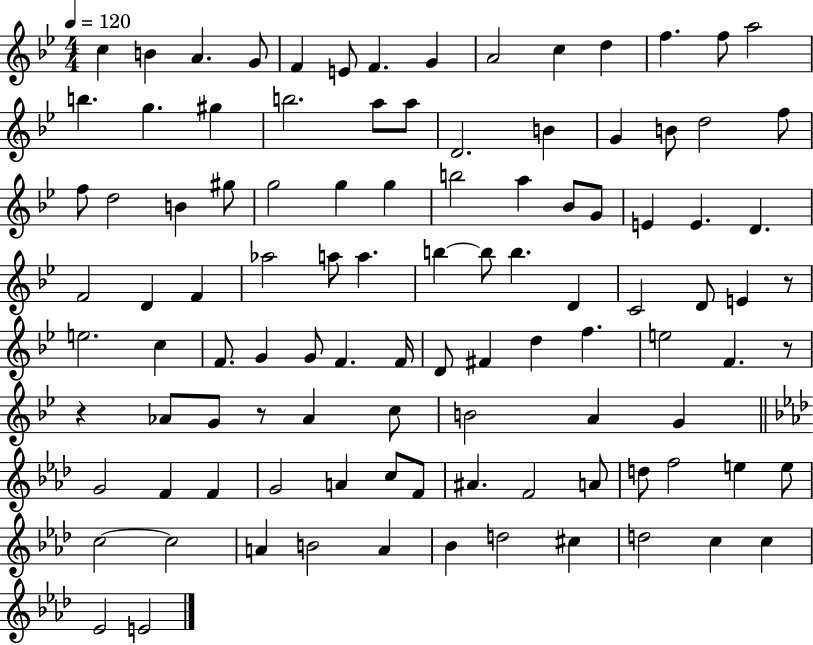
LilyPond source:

{
  \clef treble
  \numericTimeSignature
  \time 4/4
  \key bes \major
  \tempo 4 = 120
  c''4 b'4 a'4. g'8 | f'4 e'8 f'4. g'4 | a'2 c''4 d''4 | f''4. f''8 a''2 | \break b''4. g''4. gis''4 | b''2. a''8 a''8 | d'2. b'4 | g'4 b'8 d''2 f''8 | \break f''8 d''2 b'4 gis''8 | g''2 g''4 g''4 | b''2 a''4 bes'8 g'8 | e'4 e'4. d'4. | \break f'2 d'4 f'4 | aes''2 a''8 a''4. | b''4~ b''8 b''4. d'4 | c'2 d'8 e'4 r8 | \break e''2. c''4 | f'8. g'4 g'8 f'4. f'16 | d'8 fis'4 d''4 f''4. | e''2 f'4. r8 | \break r4 aes'8 g'8 r8 aes'4 c''8 | b'2 a'4 g'4 | \bar "||" \break \key aes \major g'2 f'4 f'4 | g'2 a'4 c''8 f'8 | ais'4. f'2 a'8 | d''8 f''2 e''4 e''8 | \break c''2~ c''2 | a'4 b'2 a'4 | bes'4 d''2 cis''4 | d''2 c''4 c''4 | \break ees'2 e'2 | \bar "|."
}